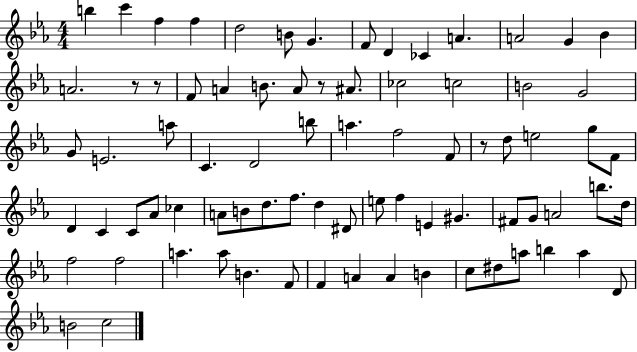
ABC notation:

X:1
T:
M:4/4
L:1/8
K:Eb
=b2 c'2 f2 f2 | d4 =B G3 | F D2 _C2 =A3 | =A4 G2 B2 |
=A6 z z | F =A2 =B3/2 =A z ^A3/2 | _c4 =c4 | =B4 G4 |
G =E6 =a | C3 D4 =b | =a3 f4 F | z d =e4 g F |
D2 C2 C A _c2 | =A =B d3/2 f3/2 d2 ^D | =e f2 =E2 ^G3 | ^F G =A4 =b3/2 d/2 |
f4 f4 | =a3 =a =B3 F | F2 =A2 =A2 =B2 | c ^d =a =b2 =a2 =D |
=B4 c4 |]